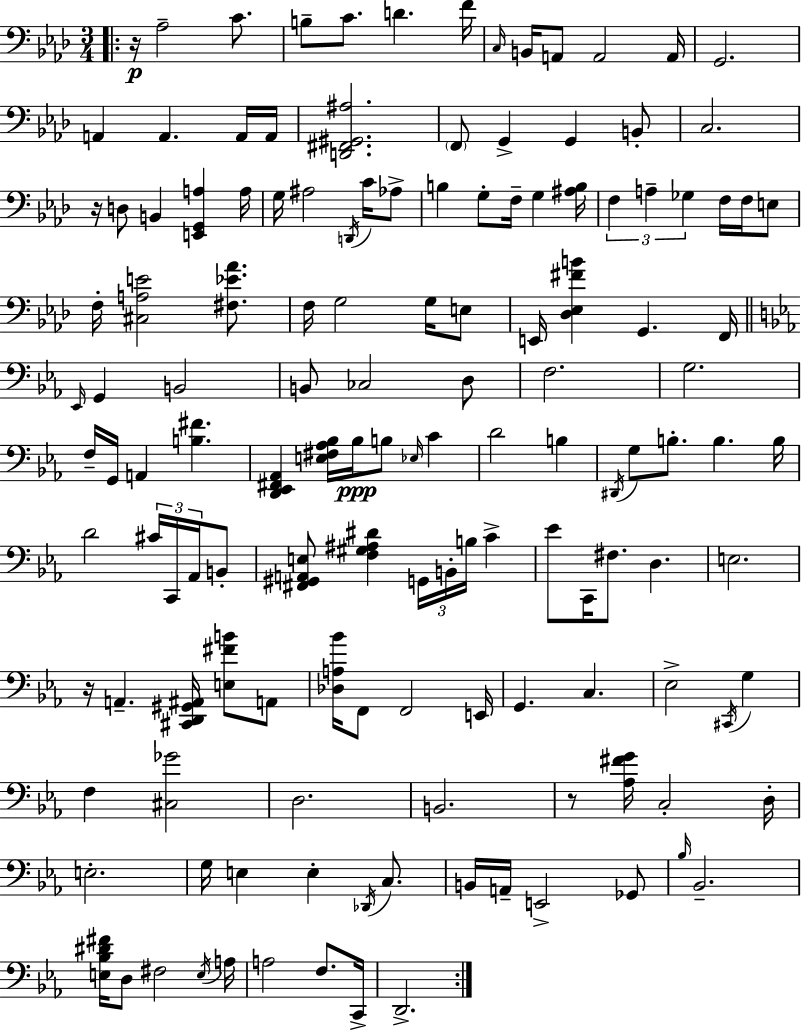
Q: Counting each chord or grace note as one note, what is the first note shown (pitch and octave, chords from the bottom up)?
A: Ab3